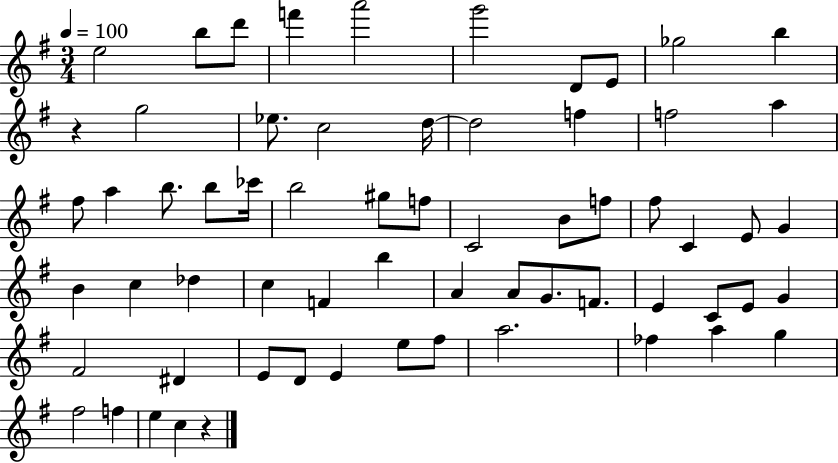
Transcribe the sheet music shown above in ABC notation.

X:1
T:
M:3/4
L:1/8
Q:1/4=100
K:G
e4 b d' | =f'2 a'4 | g'4 D E | _g4 b2 |
z2 g4 | _e3/2 c4 d/2- | d4 =f2 | =f4 a2 |
f a2 b3/2 b _c'/2 | b4 ^g =f | C4 B =f | f C2 E G2 |
B2 c2 _d2 | c2 =F2 b2 | A2 A G3/2 =F3/2 | E2 C E G2 |
F4 ^D2 | E D E2 e f | a6 | _f2 a2 g2 |
f4 =f2 | e2 c2 z2 |]